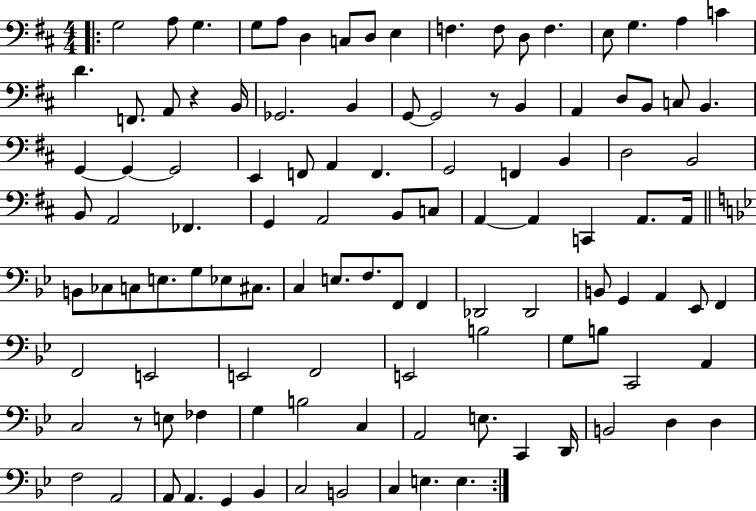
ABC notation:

X:1
T:
M:4/4
L:1/8
K:D clef=bass
|: G,4 A, G,3 | G, A, D,2 =C, D, E,2 | =F,3 =F, D, =F,3 | E, G,3 A,2 =C2 |
D3 =F,,3/2 A,, z2 B,,/2 | _G,,6 B,,2 | G,,- G,,4 z B,,2 | A,,2 D, B,, =C, B,,3 |
G,,2- G,,2- G,,4 | E,,2 =F,, A,,2 =F,,3 | G,,4 =F,,2 B,,2 | D,4 B,,4 |
B,, A,,4 _F,,3 | G,,2 A,,4 B,, =C, | A,,2- A,,2 =C,,2 A,,3/2 A,,/2 ||
K:Bb clef=bass
=B,, _C, =C, =E,3/2 G, _E, ^C,3/2 | C,2 =E,3/2 F,3/2 F,, F,,2 | _D,,4 _D,,4 | =B,, G,,2 A,,2 E,, F,,2 |
F,,4 =E,,4 | =E,,4 F,,4 | =E,,4 =B,4 | G, =B, C,,4 A,,2 |
C,4 z =E, _F,2 | G,2 =B,4 C,2 | A,,4 =E,3/2 C,,2 D,,/2 | =B,,4 D,2 D,2 |
F,4 A,,4 | A,, A,,3 G,,2 B,,2 | C,4 =B,,4 | C,2 =E,3 =E,3 :|